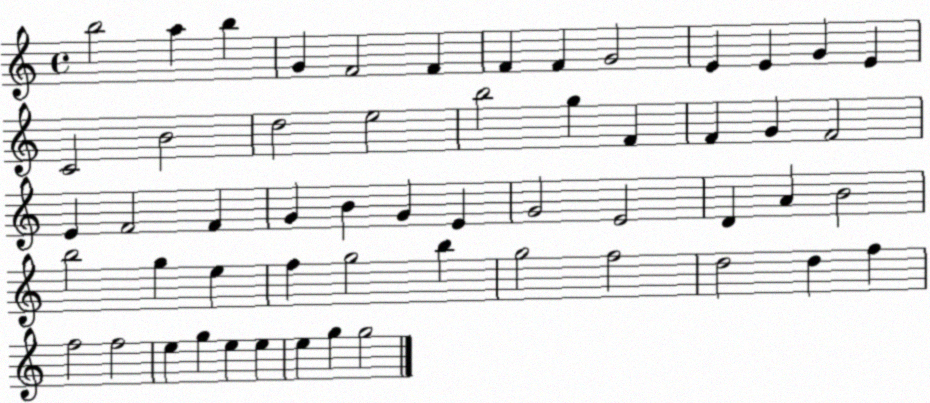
X:1
T:
M:C
L:1/8
K:C
b4 a2 b2 | G2 F4 F2 | F2 F2 G4 | E2 E2 G2 E2 |
C4 B4 | d4 e4 | b4 g2 F2 | F2 G2 F4 |
E2 F4 F2 | G2 B2 G2 E2 | G4 E4 | D2 A2 B4 |
b4 g2 e2 | f2 g4 b2 | g4 f4 | d4 d2 f2 |
f4 f4 | e2 g2 e2 e2 | e2 g2 g4 |]